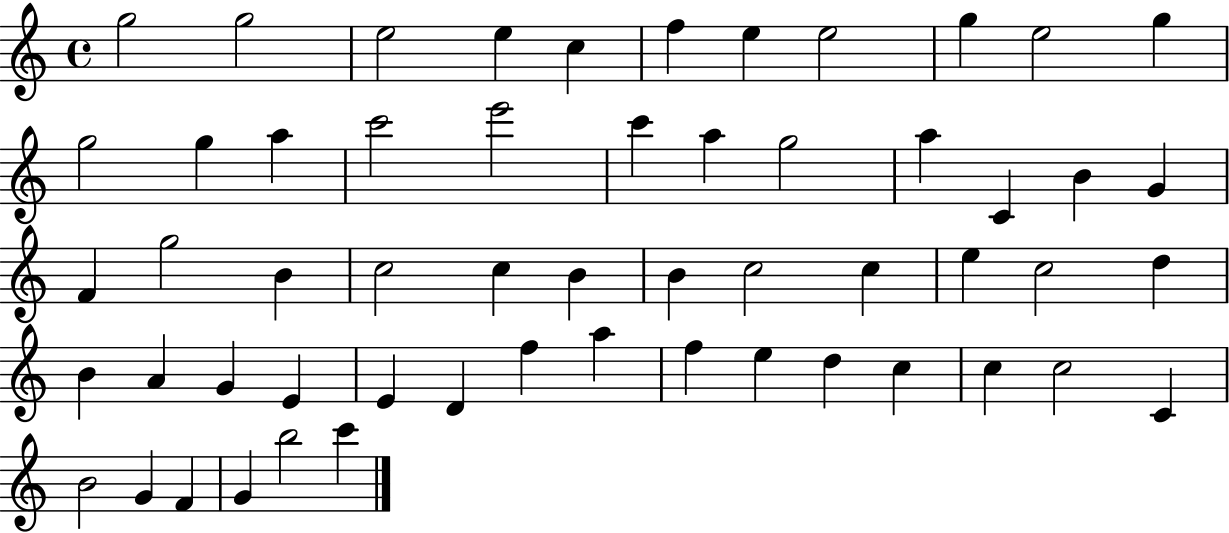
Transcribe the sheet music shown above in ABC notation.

X:1
T:
M:C
L:1/8
K:C
g4 g4 | e4 e2 c2 | f2 e2 e4 | g2 e4 g2 |
g4 g2 a2 | c'4 e'4 | c'2 a2 g4 | a2 C2 B2 G2 |
F2 g4 B2 | c4 c2 B2 | B2 c4 c2 | e2 c4 d2 |
B2 A2 G2 E2 | E2 D2 f2 a2 | f2 e2 d2 c2 | c2 c4 C2 |
B4 G2 F2 | G2 b4 c'2 |]